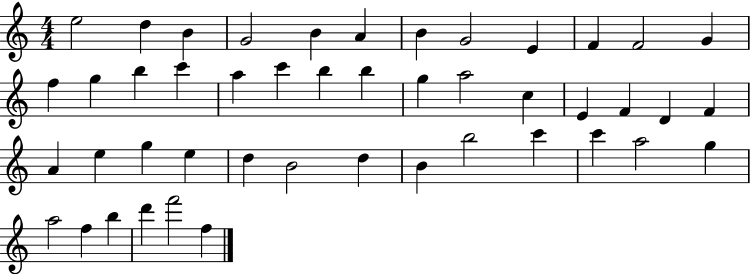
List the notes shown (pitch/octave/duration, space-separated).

E5/h D5/q B4/q G4/h B4/q A4/q B4/q G4/h E4/q F4/q F4/h G4/q F5/q G5/q B5/q C6/q A5/q C6/q B5/q B5/q G5/q A5/h C5/q E4/q F4/q D4/q F4/q A4/q E5/q G5/q E5/q D5/q B4/h D5/q B4/q B5/h C6/q C6/q A5/h G5/q A5/h F5/q B5/q D6/q F6/h F5/q